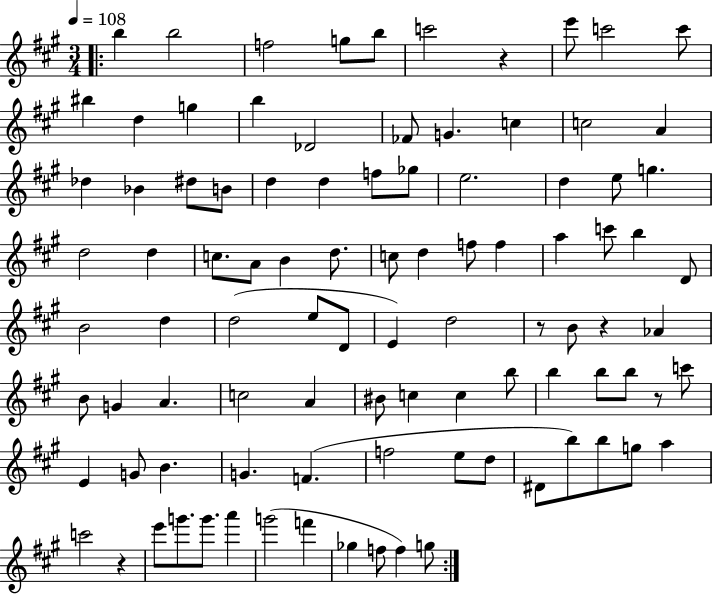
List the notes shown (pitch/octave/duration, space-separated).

B5/q B5/h F5/h G5/e B5/e C6/h R/q E6/e C6/h C6/e B#5/q D5/q G5/q B5/q Db4/h Fb4/e G4/q. C5/q C5/h A4/q Db5/q Bb4/q D#5/e B4/e D5/q D5/q F5/e Gb5/e E5/h. D5/q E5/e G5/q. D5/h D5/q C5/e. A4/e B4/q D5/e. C5/e D5/q F5/e F5/q A5/q C6/e B5/q D4/e B4/h D5/q D5/h E5/e D4/e E4/q D5/h R/e B4/e R/q Ab4/q B4/e G4/q A4/q. C5/h A4/q B#4/e C5/q C5/q B5/e B5/q B5/e B5/e R/e C6/e E4/q G4/e B4/q. G4/q. F4/q. F5/h E5/e D5/e D#4/e B5/e B5/e G5/e A5/q C6/h R/q E6/e G6/e. G6/e. A6/q G6/h F6/q Gb5/q F5/e F5/q G5/e